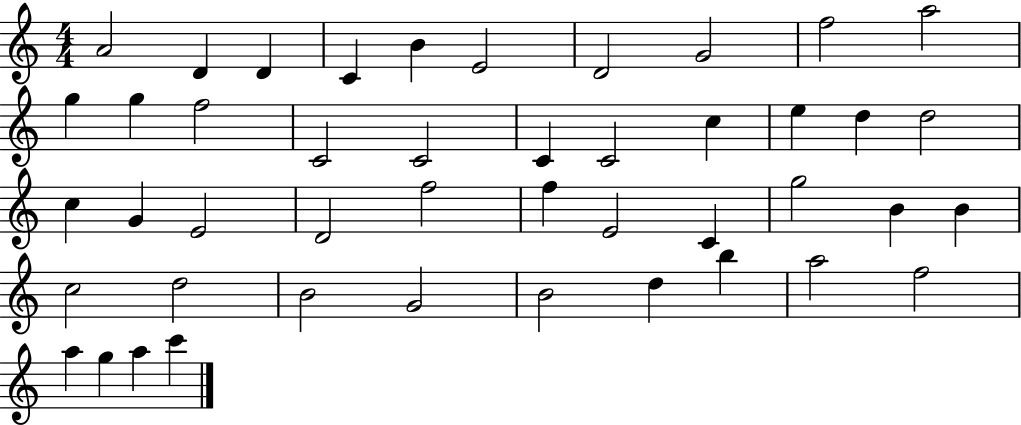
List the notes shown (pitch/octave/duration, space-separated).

A4/h D4/q D4/q C4/q B4/q E4/h D4/h G4/h F5/h A5/h G5/q G5/q F5/h C4/h C4/h C4/q C4/h C5/q E5/q D5/q D5/h C5/q G4/q E4/h D4/h F5/h F5/q E4/h C4/q G5/h B4/q B4/q C5/h D5/h B4/h G4/h B4/h D5/q B5/q A5/h F5/h A5/q G5/q A5/q C6/q